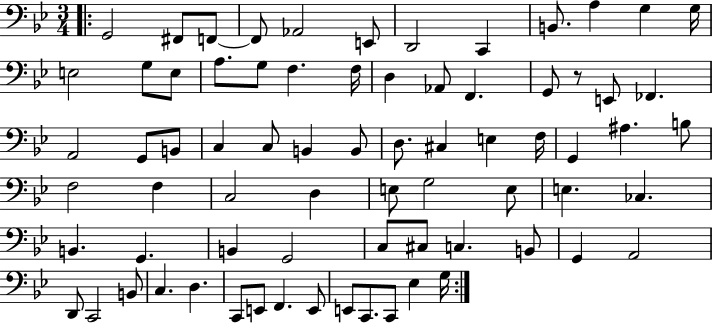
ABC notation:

X:1
T:
M:3/4
L:1/8
K:Bb clef=bass
|: G,,4 ^F,, =F,,- | F,, _A,,4 =E,, | D,,4 C,,2 | =B,,3/2 A,2 G,2 G,/2 |
=E,4 G, =E, | A,3/2 G, F,3 F,/2 | D,2 _A,, F,,3 | G,, z =E,, _F,,3 |
A,,4 G,, =B,, | C,2 C, =B,,2 =B,, | D,3/2 ^C,2 =E,2 F,/2 | G,,2 ^A,3 =B, |
F,4 F,2 | C,4 D,2 | =E, G,4 =E, | =E,3 _C,3 |
=B,,3 G,,3 | =B,,2 G,,4 | C, ^C, =C,3 =B,, | G,,2 A,,4 |
D,, C,,4 =B,, | C,3 D,3 | C,, =E,, F,,3 =E,, | =E,, C,,3/2 C,, _E,2 G,/2 :|